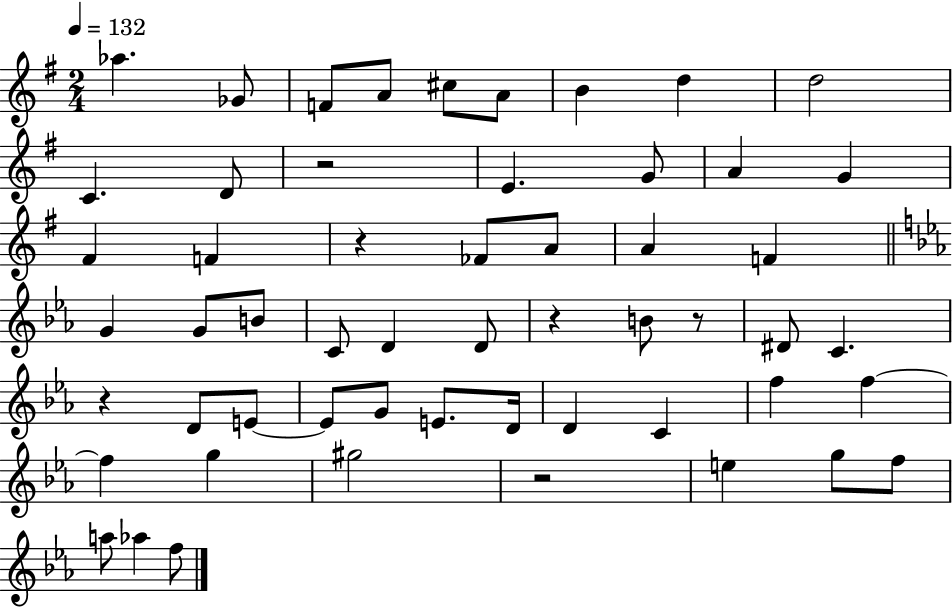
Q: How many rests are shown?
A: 6